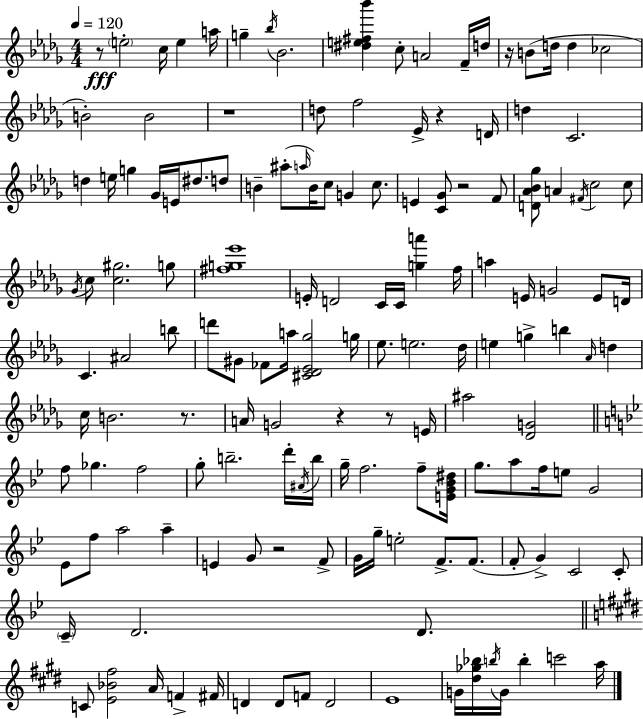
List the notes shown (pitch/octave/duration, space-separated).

R/e E5/h C5/s E5/q A5/s G5/q {Bb5/s} Bb4/h. [D#5,E5,F#5,Bb6]/q C5/e A4/h F4/s D5/s R/s B4/e D5/s D5/q Cb5/h B4/h B4/h R/w D5/e F5/h Eb4/s R/q D4/s D5/q C4/h. D5/q E5/s G5/q Gb4/s E4/s D#5/e. D5/e B4/q A#5/e {A5/s} B4/s C5/e G4/q C5/e. E4/q [C4,Gb4]/e R/h F4/e [D4,Ab4,Bb4,Gb5]/e A4/q {F#4/s} C5/h C5/e {Gb4/s} C5/e [C5,G#5]/h. G5/e [F#5,G5,Eb6]/w E4/s D4/h C4/s C4/s [G5,A6]/q F5/s A5/q E4/s G4/h E4/e D4/s C4/q. A#4/h B5/e D6/e G#4/e Fb4/e A5/s [C#4,Db4,Eb4,Gb5]/h G5/s Eb5/e. E5/h. Db5/s E5/q G5/q B5/q {Ab4/s} D5/q C5/s B4/h. R/e. A4/s G4/h R/q R/e E4/s A#5/h [Db4,G4]/h F5/e Gb5/q. F5/h G5/e B5/h. D6/s {A#4/s} B5/s G5/s F5/h. F5/e [E4,G4,Bb4,D#5]/s G5/e. A5/e F5/s E5/e G4/h Eb4/e F5/e A5/h A5/q E4/q G4/e R/h F4/e G4/s G5/s E5/h F4/e. F4/e. F4/e G4/q C4/h C4/e C4/s D4/h. D4/e. C4/e [E4,Bb4,F#5]/h A4/s F4/q F#4/s D4/q D4/e F4/e D4/h E4/w G4/s [D#5,Gb5,Bb5]/s {B5/s} G4/s B5/q C6/h A5/s